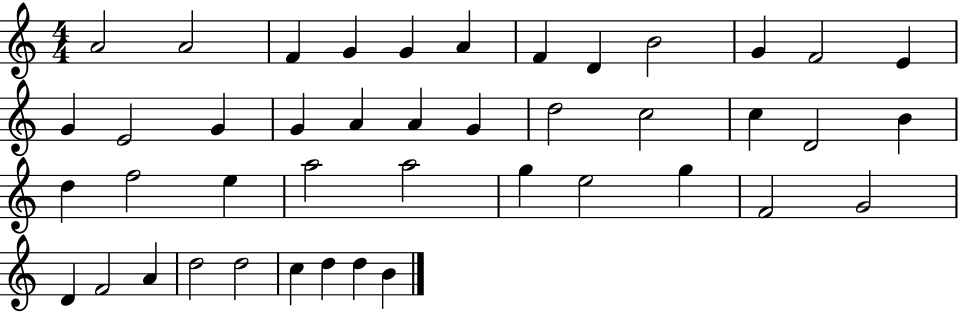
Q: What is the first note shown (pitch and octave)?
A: A4